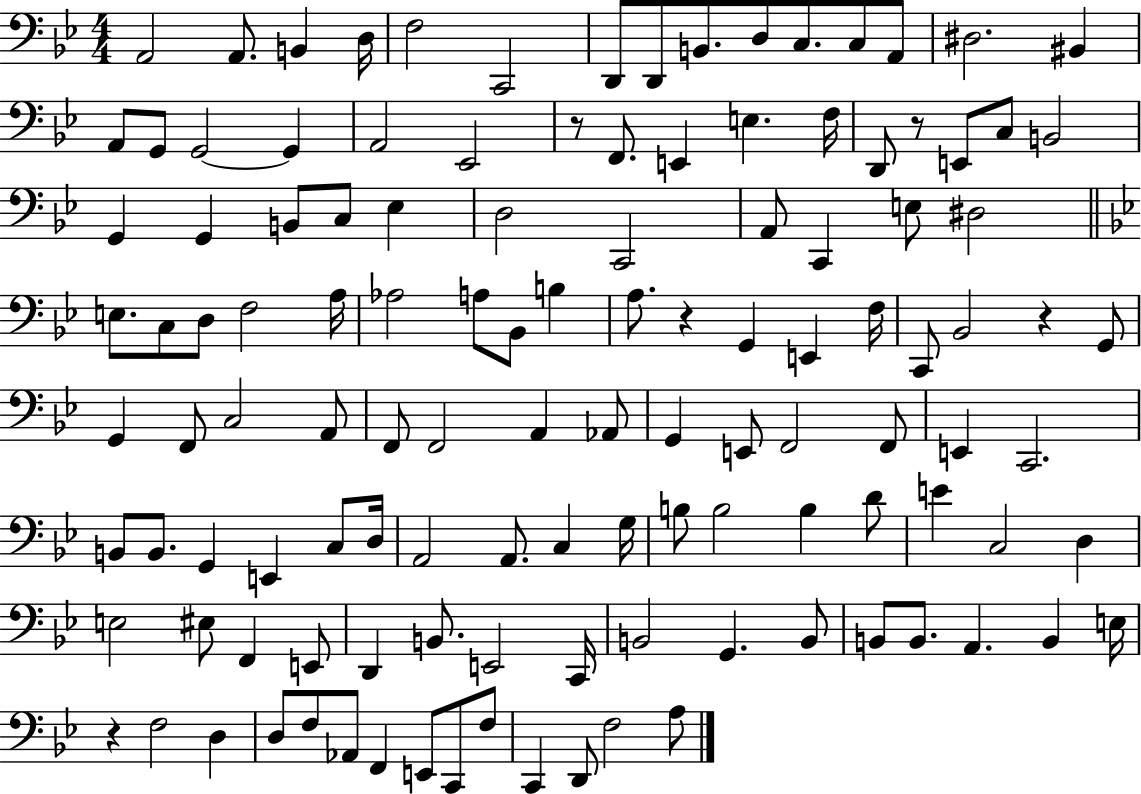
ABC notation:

X:1
T:
M:4/4
L:1/8
K:Bb clef=bass
A,,4 A,,3/2 =B,,2 D,/2 | F,4 C,,4 | D,, D,, =B,,3/2 D, C,3/2 C, A,, | ^D,6 ^B,,2 |
A,, G,, G,,4- G,,2 | A,,4 E,,4 | z F,,3/2 =E,,2 =E,3 F,/2 | D,, z =E,, C, =B,,4 |
G,,2 G,,2 =B,, C, E,2 | D,4 C,,4 | A,, C,,2 =E, ^D,4 ||
K:Gm clef=bass
=E,3/2 C, D, F,4 A,/2 | _A,4 =A, B,, =B,2 | A,3/2 z2 G,,2 =E,,2 F,/2 | C,, B,,4 z2 G,, |
G,,2 F,, C,4 A,, | F,, F,,4 A,,2 _A,, | G,,2 =E,, F,,4 F,, | =E,,2 C,,6 |
=B,, =B,,3/2 G,,2 =E,,2 C, D,/2 | A,,4 A,,3/2 C,2 G,/2 | =B, =B,4 =B,2 D | =E2 C,4 D,2 |
=E,4 ^E, F,,2 =E,, | D,,2 =B,,3/2 =E,,4 C,,/2 | =B,,4 G,,3 =B,, | =B,, =B,,3/2 A,,3 =B,,2 =E,/2 |
z2 F,4 D,2 | D, F, _A,, F,,2 =E,, C,, F, | C,,2 D,, F,4 A, |]